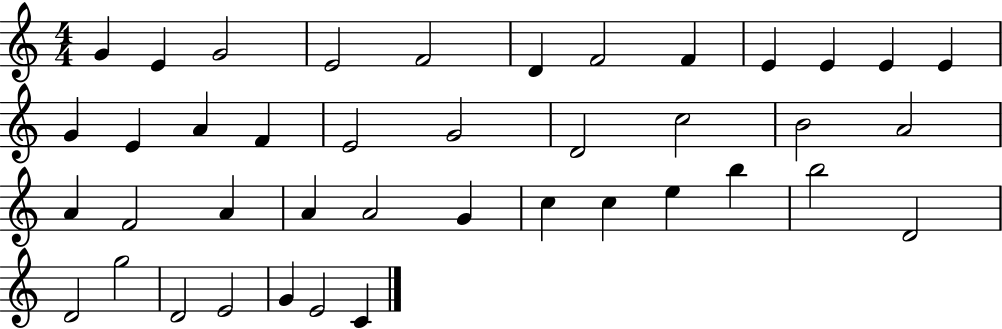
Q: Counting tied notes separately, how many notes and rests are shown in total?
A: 41